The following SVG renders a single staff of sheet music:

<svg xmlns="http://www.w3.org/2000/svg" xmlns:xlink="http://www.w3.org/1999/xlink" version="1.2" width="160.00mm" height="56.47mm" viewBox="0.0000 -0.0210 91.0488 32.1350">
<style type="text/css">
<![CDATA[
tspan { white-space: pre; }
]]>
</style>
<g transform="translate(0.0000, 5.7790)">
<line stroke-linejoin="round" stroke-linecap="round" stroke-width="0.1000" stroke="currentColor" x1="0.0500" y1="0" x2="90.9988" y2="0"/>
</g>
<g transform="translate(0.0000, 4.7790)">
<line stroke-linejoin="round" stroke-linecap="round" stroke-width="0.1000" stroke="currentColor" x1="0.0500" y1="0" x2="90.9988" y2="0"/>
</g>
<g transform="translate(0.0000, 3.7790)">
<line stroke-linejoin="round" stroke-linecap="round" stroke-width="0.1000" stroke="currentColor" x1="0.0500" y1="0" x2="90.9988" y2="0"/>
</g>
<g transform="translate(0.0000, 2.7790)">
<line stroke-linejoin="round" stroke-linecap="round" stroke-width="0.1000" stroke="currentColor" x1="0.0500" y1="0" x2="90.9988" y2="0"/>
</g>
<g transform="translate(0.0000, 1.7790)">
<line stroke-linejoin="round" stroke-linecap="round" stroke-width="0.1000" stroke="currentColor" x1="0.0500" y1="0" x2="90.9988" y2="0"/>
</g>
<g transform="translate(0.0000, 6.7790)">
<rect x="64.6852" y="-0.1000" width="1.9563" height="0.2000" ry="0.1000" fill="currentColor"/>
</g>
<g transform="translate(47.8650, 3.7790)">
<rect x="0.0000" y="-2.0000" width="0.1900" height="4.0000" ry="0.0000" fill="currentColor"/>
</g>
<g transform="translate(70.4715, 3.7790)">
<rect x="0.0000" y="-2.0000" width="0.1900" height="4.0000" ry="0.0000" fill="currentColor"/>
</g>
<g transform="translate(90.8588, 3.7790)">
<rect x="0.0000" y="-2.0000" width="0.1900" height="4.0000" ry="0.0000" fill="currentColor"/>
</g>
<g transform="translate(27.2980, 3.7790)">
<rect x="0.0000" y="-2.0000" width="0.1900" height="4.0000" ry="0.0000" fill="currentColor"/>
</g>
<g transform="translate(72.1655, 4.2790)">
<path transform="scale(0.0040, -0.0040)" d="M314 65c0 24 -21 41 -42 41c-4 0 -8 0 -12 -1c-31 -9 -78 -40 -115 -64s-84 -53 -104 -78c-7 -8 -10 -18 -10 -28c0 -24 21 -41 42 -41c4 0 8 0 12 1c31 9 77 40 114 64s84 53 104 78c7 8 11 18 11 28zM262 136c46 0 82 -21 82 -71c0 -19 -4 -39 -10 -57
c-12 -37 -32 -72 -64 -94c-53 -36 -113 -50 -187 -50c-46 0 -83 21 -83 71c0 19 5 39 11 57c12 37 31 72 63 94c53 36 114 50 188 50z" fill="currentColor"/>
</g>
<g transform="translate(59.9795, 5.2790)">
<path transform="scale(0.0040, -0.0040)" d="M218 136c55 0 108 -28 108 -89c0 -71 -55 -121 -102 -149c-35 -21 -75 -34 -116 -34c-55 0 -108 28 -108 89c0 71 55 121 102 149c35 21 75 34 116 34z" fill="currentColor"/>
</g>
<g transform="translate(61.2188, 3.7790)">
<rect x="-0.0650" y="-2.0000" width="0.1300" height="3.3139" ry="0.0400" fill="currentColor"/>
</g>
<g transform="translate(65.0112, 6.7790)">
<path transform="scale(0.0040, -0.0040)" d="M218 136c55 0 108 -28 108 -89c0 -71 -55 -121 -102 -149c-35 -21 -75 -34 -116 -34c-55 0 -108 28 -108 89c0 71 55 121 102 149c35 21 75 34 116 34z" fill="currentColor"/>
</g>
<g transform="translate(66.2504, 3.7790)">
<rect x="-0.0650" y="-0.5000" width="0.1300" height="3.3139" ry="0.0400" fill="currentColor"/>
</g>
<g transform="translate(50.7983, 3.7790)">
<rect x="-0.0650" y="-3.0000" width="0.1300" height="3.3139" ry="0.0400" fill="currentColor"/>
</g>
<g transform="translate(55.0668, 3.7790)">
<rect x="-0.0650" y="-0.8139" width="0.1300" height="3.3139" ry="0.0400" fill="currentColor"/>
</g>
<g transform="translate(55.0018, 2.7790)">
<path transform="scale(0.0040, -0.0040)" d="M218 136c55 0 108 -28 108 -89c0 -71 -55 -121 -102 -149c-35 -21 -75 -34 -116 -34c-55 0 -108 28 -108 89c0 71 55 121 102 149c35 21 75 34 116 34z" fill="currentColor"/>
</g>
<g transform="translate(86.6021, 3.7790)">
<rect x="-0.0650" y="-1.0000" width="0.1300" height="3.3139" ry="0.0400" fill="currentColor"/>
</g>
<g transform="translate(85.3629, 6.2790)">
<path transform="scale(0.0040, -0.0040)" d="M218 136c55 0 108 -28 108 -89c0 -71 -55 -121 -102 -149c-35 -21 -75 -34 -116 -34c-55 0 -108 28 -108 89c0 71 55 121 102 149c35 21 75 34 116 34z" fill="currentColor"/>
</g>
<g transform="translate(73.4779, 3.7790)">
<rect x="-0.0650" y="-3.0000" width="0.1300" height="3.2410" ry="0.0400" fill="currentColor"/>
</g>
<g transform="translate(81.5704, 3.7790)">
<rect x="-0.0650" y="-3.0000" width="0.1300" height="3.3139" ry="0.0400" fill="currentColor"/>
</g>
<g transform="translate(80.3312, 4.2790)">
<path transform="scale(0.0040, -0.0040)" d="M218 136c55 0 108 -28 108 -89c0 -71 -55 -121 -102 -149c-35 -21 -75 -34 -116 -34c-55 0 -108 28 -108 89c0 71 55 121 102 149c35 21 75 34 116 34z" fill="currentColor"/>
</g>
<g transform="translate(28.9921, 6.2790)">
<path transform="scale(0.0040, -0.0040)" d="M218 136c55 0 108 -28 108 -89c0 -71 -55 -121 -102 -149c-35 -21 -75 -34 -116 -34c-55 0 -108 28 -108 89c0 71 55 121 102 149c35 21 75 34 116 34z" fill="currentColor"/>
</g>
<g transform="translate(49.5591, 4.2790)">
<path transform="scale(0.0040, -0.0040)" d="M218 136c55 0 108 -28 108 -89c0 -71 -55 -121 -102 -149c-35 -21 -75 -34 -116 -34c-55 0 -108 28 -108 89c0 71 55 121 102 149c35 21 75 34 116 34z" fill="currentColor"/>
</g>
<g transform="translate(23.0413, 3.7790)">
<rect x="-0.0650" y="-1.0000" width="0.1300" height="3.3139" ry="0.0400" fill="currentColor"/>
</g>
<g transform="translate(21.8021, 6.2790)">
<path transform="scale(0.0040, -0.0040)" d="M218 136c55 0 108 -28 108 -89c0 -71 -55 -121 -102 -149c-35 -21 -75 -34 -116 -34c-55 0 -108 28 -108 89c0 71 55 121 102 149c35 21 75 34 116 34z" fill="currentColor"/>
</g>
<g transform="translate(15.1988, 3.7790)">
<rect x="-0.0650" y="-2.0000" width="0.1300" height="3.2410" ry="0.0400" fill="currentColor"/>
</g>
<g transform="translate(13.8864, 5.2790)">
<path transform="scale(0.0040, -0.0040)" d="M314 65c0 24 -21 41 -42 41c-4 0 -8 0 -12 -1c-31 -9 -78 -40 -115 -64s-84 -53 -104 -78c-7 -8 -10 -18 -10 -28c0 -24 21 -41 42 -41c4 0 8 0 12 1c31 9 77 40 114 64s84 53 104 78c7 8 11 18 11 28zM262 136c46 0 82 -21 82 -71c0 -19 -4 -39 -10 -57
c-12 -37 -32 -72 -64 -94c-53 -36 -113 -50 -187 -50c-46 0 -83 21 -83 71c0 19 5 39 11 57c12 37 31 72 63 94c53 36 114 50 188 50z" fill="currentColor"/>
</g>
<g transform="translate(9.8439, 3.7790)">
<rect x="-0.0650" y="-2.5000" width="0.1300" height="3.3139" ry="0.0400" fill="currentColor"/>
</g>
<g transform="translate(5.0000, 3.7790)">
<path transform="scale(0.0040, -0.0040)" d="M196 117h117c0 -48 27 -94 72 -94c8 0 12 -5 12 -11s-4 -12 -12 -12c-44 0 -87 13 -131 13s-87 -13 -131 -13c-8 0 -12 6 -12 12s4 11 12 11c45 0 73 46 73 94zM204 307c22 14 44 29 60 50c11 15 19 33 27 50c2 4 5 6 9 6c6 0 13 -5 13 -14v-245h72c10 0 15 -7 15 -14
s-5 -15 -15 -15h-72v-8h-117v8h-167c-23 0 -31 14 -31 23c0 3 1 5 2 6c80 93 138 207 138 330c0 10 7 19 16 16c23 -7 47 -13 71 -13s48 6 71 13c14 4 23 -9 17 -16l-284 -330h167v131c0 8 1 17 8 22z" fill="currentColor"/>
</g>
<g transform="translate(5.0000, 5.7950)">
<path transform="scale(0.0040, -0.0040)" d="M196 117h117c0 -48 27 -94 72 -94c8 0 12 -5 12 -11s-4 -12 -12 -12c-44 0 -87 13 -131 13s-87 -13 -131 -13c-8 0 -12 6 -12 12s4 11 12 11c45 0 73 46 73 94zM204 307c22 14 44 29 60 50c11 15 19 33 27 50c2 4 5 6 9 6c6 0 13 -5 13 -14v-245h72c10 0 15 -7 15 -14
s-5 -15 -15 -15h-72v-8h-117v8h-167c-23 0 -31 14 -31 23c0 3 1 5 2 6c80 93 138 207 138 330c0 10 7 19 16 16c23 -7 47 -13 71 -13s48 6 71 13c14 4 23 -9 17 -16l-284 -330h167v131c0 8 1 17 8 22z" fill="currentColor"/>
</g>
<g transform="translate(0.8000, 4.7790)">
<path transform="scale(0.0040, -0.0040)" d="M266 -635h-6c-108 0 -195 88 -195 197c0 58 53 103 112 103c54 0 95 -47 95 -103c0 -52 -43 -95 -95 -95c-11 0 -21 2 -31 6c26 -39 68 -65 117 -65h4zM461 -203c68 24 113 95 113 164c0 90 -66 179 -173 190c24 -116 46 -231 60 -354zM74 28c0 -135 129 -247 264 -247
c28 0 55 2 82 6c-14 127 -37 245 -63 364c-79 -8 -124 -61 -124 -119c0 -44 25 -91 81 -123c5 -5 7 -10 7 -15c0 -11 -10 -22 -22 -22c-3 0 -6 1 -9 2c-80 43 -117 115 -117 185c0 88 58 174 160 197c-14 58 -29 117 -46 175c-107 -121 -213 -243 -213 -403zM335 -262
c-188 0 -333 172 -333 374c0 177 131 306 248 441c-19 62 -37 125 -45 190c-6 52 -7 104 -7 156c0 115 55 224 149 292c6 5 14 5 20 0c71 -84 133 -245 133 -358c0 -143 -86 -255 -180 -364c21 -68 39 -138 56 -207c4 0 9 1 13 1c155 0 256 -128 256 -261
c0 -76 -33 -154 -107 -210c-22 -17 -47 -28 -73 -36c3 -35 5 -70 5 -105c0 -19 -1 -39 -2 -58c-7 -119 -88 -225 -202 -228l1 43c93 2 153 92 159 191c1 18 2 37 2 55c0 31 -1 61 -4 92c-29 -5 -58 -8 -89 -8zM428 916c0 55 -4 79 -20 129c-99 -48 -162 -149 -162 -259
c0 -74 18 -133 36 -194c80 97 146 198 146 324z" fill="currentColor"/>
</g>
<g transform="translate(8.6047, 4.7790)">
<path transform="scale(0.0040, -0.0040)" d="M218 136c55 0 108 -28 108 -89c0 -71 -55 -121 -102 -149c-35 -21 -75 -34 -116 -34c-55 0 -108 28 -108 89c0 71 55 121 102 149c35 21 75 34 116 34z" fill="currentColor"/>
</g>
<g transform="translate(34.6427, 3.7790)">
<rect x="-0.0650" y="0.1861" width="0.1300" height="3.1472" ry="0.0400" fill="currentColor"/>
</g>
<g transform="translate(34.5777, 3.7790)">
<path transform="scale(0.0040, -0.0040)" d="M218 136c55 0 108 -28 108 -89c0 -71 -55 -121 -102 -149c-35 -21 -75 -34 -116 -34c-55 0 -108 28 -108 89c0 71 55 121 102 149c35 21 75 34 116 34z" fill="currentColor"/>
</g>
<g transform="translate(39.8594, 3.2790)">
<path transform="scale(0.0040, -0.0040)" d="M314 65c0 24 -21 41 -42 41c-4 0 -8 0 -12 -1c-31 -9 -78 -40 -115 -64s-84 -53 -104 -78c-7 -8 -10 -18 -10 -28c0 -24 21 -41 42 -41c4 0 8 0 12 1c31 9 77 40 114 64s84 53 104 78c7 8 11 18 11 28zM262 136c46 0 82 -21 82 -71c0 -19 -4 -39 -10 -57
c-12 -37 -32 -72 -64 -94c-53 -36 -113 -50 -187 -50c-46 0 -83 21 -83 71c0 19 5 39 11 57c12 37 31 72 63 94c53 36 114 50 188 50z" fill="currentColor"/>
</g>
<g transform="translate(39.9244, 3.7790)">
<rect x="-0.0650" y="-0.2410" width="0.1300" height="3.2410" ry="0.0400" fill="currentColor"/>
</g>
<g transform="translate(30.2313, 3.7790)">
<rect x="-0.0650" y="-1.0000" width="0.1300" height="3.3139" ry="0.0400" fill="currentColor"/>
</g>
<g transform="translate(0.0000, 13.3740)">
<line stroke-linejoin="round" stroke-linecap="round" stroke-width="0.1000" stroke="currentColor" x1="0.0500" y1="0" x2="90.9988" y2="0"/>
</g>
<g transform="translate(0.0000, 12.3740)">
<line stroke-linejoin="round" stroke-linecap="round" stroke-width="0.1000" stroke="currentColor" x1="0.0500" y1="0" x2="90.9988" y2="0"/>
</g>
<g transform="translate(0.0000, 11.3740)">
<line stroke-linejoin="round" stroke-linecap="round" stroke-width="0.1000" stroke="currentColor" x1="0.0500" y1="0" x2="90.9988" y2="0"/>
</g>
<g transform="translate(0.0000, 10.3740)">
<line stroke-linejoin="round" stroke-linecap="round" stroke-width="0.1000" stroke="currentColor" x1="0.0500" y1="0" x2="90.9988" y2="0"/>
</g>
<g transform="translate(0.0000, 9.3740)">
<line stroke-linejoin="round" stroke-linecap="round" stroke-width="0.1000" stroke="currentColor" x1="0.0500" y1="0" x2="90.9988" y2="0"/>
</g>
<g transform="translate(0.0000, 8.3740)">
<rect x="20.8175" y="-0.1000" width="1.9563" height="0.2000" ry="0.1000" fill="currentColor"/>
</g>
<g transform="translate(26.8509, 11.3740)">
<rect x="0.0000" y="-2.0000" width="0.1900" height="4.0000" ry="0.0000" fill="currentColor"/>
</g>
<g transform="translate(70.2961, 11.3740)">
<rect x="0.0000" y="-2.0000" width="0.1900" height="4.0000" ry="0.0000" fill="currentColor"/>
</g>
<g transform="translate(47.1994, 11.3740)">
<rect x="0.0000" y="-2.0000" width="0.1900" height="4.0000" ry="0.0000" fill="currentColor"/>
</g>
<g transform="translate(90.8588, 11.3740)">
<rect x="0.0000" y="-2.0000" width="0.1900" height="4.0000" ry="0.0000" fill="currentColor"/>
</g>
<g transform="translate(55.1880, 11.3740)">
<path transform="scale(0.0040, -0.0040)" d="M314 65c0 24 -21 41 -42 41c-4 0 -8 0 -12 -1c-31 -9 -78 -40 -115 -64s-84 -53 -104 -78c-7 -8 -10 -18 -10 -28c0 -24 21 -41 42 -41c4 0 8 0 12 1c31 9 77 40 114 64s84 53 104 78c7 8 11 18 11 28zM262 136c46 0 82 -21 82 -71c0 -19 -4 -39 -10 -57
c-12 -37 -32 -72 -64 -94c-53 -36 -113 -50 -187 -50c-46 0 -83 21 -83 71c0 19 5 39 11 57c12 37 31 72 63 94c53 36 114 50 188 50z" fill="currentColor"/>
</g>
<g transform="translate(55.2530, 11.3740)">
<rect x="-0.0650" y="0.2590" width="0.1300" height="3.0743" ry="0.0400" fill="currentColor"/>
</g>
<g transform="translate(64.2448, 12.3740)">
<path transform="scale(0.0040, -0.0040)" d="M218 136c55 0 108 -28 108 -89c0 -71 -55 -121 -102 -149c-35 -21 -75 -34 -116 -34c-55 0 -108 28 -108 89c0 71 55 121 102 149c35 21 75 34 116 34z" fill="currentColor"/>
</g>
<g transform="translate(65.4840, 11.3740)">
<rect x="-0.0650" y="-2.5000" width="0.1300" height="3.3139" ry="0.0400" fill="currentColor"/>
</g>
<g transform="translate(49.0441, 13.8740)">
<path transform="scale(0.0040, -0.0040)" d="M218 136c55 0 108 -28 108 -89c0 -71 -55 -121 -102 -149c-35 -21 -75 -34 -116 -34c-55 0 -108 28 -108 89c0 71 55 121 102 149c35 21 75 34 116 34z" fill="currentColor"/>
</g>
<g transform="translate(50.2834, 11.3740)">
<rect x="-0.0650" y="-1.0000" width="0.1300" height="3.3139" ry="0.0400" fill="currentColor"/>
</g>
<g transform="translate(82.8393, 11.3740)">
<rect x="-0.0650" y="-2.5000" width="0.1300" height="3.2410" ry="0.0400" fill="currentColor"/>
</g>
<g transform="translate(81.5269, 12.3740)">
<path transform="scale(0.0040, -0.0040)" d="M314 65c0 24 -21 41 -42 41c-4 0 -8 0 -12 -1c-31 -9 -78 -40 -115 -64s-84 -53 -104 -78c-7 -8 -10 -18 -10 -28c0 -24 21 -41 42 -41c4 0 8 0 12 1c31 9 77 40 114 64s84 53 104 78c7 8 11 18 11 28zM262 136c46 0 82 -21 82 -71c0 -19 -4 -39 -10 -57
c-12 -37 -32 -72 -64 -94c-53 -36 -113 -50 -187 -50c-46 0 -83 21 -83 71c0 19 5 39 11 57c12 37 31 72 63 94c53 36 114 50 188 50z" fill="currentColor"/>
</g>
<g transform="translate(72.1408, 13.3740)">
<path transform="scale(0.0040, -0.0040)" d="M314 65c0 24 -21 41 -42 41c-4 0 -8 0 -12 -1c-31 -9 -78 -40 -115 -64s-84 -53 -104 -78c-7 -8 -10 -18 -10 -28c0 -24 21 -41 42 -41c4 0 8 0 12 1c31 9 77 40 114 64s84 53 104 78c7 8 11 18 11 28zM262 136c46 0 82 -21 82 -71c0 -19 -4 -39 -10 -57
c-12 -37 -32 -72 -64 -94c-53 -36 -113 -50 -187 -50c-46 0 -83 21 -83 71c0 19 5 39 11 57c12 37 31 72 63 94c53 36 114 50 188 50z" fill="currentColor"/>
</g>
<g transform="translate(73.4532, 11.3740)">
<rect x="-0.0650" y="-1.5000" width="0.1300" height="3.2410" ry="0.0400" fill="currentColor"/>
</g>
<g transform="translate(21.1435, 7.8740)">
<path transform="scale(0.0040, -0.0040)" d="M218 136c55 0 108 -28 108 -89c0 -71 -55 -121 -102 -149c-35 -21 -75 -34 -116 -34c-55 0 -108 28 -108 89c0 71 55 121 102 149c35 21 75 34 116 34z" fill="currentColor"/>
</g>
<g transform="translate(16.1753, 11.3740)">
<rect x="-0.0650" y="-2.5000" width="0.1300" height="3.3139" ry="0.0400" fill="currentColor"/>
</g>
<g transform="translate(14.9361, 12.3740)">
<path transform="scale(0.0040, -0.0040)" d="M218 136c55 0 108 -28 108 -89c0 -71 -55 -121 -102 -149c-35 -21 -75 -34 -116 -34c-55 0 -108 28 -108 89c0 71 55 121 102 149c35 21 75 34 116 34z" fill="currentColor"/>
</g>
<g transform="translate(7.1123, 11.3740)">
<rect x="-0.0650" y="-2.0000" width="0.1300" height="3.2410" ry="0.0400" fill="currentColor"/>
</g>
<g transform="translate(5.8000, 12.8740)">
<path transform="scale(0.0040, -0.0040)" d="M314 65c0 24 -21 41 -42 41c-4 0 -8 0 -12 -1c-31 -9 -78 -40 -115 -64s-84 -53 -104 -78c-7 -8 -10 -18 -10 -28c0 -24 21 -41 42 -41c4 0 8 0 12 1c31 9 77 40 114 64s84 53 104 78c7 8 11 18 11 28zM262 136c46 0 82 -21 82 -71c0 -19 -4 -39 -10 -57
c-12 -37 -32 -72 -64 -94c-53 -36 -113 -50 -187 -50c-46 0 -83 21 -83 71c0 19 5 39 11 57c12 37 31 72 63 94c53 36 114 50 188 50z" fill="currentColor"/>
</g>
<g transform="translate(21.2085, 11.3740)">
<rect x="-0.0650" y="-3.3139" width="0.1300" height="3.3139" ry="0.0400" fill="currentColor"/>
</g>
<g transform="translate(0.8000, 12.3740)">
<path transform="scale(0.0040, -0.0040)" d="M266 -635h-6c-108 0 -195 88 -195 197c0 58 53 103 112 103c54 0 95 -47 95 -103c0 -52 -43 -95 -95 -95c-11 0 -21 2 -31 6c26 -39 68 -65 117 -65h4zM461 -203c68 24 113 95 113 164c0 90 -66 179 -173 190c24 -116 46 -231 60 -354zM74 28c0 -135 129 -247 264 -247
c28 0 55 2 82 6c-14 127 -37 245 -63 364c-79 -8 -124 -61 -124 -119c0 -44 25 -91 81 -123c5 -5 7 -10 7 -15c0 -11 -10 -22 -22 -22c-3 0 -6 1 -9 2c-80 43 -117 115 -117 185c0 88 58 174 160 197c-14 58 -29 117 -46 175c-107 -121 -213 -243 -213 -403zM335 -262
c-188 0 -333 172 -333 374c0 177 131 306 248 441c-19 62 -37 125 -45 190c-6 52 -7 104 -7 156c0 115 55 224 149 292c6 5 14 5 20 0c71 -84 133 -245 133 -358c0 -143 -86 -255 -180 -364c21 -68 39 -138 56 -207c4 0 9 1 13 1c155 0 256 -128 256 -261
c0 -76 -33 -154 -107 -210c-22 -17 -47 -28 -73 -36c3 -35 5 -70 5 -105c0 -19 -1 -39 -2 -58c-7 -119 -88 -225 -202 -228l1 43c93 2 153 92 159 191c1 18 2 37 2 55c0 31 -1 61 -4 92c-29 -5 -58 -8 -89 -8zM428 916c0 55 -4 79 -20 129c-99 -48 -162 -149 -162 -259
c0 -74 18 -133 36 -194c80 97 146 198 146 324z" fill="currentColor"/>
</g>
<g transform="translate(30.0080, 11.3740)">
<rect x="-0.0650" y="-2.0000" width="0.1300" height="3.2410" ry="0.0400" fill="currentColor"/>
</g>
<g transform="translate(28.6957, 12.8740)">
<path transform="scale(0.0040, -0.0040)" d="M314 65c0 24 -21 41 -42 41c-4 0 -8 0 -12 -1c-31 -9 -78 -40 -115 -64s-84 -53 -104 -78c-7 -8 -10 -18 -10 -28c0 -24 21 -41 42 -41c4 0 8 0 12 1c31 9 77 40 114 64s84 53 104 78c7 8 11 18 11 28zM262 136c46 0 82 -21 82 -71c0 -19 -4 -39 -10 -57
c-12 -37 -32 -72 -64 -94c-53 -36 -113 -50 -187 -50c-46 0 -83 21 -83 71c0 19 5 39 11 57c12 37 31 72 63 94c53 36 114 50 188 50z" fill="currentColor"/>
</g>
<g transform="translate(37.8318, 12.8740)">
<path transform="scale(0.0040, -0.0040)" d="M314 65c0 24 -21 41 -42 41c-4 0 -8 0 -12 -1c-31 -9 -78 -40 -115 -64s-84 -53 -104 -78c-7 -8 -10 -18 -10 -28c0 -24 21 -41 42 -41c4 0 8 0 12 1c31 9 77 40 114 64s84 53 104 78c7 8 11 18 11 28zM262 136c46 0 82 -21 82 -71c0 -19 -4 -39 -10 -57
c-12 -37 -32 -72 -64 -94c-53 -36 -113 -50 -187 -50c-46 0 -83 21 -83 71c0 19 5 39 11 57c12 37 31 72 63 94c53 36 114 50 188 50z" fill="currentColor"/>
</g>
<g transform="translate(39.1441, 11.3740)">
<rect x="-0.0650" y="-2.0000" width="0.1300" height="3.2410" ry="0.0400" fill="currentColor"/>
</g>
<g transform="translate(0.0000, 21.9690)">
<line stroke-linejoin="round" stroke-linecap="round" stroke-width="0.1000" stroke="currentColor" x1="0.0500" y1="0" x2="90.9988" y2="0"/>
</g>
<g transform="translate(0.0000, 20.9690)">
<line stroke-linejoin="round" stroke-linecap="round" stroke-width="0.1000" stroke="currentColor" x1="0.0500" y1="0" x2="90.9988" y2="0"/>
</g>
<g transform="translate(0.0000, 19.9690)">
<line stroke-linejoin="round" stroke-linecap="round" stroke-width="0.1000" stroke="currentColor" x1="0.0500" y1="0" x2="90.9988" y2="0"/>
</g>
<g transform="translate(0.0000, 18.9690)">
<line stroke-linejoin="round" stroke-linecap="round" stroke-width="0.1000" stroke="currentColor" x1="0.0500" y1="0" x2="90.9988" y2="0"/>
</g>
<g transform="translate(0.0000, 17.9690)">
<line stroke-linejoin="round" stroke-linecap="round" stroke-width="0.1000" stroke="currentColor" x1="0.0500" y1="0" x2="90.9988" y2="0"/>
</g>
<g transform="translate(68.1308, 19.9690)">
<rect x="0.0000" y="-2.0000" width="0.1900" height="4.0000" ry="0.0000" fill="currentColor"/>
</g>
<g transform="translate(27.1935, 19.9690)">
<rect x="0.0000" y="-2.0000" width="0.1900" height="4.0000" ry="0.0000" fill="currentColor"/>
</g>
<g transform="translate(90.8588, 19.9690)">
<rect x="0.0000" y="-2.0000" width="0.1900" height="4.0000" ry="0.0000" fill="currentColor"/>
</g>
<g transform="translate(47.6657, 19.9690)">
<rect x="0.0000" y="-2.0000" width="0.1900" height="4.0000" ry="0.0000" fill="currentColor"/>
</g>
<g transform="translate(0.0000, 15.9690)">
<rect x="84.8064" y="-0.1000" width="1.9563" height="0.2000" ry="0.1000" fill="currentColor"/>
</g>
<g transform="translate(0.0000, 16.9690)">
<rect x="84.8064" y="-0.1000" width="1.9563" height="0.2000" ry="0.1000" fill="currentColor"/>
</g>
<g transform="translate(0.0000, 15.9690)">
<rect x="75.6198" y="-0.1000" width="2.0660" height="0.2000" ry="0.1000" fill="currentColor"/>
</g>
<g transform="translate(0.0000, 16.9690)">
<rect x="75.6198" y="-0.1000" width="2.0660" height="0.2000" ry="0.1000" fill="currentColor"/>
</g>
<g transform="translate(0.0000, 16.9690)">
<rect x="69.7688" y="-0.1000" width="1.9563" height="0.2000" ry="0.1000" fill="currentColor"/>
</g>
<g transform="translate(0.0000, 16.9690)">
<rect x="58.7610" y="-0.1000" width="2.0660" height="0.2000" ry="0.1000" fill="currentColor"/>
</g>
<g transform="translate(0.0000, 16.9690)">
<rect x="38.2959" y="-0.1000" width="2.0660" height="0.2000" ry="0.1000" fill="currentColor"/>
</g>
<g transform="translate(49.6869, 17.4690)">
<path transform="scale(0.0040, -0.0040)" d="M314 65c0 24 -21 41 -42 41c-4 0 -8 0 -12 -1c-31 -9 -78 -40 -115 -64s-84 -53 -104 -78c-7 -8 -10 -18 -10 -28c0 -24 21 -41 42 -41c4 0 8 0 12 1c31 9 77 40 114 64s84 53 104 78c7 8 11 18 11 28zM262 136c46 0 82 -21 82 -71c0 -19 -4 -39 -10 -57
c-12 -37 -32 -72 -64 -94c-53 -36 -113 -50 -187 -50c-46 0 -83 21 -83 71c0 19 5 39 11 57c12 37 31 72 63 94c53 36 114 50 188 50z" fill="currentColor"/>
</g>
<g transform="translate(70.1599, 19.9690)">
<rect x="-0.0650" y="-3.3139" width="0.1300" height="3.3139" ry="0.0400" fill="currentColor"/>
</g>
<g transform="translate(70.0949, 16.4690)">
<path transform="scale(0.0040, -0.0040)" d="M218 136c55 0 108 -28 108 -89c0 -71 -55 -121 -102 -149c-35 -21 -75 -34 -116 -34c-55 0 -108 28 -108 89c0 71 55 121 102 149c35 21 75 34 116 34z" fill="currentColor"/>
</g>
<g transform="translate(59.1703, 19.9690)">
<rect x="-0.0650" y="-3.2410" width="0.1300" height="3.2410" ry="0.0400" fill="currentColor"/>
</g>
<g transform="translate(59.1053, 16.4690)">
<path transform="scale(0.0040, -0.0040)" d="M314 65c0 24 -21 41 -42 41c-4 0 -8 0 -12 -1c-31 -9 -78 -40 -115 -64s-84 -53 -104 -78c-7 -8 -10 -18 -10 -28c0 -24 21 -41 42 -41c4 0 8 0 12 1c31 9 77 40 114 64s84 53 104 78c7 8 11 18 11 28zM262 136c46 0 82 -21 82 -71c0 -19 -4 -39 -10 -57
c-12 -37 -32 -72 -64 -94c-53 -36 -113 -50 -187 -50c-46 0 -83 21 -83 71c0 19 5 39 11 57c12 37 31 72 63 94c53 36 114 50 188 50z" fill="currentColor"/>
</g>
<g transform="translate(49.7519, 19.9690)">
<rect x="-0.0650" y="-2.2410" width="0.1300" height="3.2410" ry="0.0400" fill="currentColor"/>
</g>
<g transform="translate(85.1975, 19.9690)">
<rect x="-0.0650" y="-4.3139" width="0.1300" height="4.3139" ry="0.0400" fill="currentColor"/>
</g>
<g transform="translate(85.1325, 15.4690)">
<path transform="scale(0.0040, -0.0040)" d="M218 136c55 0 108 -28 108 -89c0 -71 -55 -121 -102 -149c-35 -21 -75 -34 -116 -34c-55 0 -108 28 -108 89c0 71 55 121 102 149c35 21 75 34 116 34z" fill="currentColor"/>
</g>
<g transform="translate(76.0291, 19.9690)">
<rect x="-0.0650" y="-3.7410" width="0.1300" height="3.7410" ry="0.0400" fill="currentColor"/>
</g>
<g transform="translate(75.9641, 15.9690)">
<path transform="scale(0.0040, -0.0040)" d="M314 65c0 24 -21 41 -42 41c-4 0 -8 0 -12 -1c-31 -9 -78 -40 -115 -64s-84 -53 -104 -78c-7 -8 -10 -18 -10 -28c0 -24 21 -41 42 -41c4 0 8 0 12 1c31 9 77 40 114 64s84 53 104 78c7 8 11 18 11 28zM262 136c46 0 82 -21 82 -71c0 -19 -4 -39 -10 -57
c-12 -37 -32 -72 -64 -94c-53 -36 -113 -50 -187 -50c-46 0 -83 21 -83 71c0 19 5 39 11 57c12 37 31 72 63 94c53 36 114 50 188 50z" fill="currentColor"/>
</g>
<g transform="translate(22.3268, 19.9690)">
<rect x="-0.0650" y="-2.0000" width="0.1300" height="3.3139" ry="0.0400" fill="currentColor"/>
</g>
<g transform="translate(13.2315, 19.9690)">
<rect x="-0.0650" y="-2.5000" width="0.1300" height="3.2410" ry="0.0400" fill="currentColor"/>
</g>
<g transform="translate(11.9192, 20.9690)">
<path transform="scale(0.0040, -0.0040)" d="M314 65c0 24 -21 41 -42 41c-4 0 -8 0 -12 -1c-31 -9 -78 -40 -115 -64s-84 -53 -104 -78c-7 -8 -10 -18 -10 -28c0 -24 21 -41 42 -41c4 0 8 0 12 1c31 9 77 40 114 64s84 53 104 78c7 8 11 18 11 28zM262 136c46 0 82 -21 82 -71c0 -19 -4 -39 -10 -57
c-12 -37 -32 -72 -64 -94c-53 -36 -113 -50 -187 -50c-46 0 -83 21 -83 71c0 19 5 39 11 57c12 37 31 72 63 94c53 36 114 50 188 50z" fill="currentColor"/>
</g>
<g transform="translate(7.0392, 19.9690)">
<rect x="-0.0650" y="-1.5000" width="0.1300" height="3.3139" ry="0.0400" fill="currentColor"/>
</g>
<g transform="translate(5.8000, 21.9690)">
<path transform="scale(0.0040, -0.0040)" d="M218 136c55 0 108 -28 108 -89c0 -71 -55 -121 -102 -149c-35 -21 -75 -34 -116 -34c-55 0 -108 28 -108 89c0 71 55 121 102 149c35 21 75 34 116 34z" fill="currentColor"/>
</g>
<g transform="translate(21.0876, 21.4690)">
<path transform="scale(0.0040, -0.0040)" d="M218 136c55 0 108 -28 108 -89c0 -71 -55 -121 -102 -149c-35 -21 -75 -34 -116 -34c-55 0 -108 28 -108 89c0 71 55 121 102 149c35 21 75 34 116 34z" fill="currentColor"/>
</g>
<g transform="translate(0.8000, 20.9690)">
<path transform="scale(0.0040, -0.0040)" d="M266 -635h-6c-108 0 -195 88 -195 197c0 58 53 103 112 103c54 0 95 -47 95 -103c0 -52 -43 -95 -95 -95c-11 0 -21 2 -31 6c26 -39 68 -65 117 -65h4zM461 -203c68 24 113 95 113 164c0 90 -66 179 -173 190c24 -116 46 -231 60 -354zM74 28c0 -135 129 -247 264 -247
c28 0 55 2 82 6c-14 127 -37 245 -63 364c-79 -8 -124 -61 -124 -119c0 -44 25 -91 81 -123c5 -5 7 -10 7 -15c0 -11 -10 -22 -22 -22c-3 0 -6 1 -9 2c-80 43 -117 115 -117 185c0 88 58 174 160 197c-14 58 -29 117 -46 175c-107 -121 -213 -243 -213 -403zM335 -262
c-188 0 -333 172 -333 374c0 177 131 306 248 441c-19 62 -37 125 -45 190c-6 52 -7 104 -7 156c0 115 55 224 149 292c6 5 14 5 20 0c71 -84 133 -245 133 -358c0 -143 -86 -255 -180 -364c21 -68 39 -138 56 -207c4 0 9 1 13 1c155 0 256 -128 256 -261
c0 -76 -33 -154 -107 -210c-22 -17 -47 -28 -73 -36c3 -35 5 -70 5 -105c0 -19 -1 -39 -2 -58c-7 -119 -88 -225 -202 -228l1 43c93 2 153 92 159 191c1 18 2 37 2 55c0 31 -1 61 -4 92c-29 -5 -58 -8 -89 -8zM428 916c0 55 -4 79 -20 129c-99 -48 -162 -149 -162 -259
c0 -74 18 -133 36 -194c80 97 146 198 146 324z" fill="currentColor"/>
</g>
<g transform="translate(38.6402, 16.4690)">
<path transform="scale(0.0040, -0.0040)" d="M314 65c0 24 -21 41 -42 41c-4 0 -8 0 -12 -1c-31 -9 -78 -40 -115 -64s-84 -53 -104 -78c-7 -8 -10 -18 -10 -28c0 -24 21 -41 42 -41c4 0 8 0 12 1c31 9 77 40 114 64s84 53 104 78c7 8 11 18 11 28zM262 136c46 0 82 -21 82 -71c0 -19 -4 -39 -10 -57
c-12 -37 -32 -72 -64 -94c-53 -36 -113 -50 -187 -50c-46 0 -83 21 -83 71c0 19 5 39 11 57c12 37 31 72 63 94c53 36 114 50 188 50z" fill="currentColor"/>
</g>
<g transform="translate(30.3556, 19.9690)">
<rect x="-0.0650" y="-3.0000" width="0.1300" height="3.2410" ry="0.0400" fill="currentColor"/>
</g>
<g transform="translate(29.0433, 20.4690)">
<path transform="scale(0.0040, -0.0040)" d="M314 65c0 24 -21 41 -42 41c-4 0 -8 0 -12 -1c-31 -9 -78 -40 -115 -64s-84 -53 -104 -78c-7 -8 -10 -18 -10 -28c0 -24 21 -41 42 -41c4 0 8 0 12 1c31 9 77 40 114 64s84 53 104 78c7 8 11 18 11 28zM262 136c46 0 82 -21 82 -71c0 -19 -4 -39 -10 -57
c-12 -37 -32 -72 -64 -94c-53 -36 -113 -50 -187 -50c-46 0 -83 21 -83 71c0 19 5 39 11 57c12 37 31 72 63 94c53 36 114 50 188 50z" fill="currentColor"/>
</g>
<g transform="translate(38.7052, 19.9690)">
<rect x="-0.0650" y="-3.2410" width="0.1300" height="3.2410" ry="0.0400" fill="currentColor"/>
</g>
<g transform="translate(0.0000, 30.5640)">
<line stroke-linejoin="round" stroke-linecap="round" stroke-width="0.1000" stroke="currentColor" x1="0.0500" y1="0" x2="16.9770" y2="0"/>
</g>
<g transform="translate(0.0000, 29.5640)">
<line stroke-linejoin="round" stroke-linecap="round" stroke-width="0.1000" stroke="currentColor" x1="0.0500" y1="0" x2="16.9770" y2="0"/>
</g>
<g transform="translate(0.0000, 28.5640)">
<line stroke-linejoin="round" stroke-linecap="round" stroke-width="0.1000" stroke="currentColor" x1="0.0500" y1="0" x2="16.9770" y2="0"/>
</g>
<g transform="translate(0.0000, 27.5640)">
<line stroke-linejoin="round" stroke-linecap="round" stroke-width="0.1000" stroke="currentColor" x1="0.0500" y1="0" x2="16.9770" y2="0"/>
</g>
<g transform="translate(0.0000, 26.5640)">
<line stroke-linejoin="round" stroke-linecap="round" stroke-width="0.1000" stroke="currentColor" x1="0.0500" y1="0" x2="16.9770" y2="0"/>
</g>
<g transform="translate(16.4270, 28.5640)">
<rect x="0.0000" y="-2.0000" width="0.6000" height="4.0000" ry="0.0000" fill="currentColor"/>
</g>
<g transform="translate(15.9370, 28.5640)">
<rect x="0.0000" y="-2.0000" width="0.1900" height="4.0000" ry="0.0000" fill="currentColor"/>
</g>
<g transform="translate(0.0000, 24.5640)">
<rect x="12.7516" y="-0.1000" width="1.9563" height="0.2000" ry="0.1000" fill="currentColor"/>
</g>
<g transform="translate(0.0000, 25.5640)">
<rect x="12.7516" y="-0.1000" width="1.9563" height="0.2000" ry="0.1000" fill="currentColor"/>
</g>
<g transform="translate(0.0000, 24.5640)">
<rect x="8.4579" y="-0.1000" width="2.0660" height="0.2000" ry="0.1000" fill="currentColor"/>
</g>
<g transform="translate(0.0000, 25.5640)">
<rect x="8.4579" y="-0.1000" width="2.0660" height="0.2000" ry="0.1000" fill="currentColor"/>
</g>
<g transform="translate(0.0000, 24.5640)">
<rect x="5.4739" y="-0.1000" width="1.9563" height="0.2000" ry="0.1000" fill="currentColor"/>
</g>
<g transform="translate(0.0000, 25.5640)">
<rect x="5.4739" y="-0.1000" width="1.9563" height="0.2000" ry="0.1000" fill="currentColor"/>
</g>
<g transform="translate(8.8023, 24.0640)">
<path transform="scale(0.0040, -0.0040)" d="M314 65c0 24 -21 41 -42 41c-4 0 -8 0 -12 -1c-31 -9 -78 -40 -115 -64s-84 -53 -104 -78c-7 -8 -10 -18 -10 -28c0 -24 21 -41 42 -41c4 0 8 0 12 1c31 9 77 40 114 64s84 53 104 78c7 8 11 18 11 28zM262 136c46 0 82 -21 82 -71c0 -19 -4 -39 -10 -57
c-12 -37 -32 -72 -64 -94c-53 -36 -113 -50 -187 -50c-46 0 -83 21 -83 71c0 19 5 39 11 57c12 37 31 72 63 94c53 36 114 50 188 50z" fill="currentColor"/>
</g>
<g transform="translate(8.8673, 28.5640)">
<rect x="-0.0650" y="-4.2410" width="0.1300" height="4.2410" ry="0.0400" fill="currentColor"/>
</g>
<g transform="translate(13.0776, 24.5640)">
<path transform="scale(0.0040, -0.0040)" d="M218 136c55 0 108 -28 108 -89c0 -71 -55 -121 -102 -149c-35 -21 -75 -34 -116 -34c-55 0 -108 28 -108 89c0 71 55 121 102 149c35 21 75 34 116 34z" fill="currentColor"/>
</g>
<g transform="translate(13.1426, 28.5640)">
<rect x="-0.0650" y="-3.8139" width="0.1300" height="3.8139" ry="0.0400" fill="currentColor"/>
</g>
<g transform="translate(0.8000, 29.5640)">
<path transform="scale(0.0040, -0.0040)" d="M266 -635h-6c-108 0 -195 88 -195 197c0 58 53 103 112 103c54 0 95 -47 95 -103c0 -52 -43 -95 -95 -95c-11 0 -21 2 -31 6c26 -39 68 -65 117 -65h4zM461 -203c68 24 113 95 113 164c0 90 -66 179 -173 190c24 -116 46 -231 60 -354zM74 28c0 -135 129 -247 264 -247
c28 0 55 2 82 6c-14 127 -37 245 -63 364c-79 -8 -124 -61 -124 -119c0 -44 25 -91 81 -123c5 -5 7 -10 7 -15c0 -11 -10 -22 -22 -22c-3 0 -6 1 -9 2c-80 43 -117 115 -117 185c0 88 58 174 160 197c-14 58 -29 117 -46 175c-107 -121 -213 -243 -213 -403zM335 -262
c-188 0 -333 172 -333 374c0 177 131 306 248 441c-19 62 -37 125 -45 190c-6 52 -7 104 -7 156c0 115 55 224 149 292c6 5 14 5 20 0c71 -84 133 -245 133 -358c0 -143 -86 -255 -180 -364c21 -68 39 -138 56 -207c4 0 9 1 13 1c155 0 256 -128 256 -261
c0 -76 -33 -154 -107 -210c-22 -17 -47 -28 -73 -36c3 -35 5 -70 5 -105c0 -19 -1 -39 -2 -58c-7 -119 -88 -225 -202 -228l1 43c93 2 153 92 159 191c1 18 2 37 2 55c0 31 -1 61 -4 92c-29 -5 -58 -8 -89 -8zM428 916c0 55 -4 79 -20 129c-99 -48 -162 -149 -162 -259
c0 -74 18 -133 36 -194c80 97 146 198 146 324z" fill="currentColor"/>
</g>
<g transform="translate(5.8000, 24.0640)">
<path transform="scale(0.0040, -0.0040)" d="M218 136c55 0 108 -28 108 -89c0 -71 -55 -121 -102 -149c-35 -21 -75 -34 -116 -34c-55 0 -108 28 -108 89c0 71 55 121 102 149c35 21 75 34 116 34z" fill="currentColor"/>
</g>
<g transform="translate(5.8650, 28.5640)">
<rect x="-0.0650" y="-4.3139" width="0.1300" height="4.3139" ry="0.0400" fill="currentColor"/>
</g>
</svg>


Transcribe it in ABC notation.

X:1
T:
M:4/4
L:1/8
K:C
G2 F4 D2 | D2 B2 c4 | A2 d2 F2 C2 | A4 A2 D2 |
F4 G2 b2 | F4 F4 | D2 B4 G2 | E4 G4 |
E2 G4 F2 | A4 b4 | g4 b4 | b2 c'4 d'2 |
d'2 d'4 c'2 |]